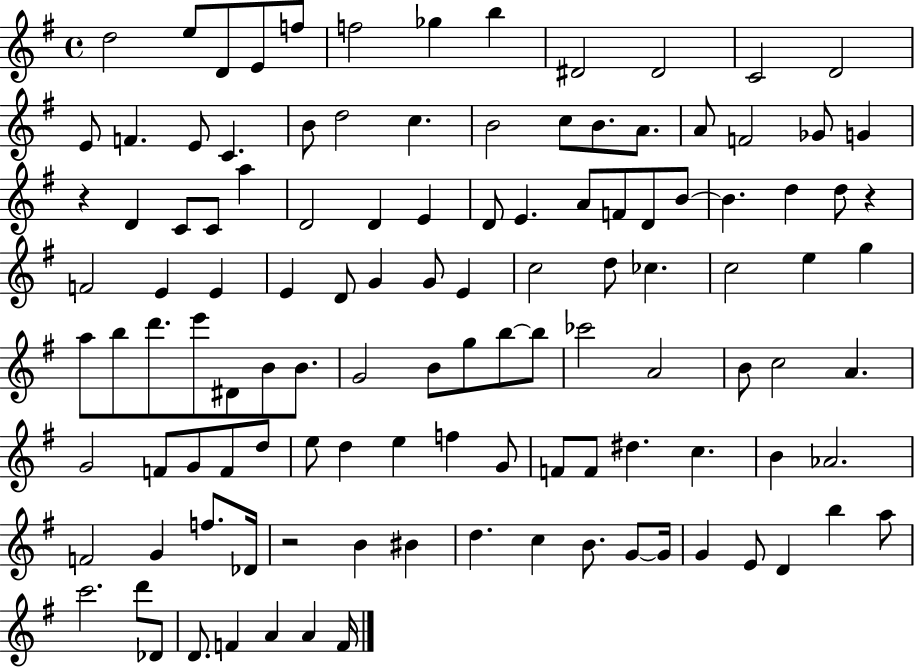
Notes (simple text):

D5/h E5/e D4/e E4/e F5/e F5/h Gb5/q B5/q D#4/h D#4/h C4/h D4/h E4/e F4/q. E4/e C4/q. B4/e D5/h C5/q. B4/h C5/e B4/e. A4/e. A4/e F4/h Gb4/e G4/q R/q D4/q C4/e C4/e A5/q D4/h D4/q E4/q D4/e E4/q. A4/e F4/e D4/e B4/e B4/q. D5/q D5/e R/q F4/h E4/q E4/q E4/q D4/e G4/q G4/e E4/q C5/h D5/e Cb5/q. C5/h E5/q G5/q A5/e B5/e D6/e. E6/e D#4/e B4/e B4/e. G4/h B4/e G5/e B5/e B5/e Cb6/h A4/h B4/e C5/h A4/q. G4/h F4/e G4/e F4/e D5/e E5/e D5/q E5/q F5/q G4/e F4/e F4/e D#5/q. C5/q. B4/q Ab4/h. F4/h G4/q F5/e. Db4/s R/h B4/q B#4/q D5/q. C5/q B4/e. G4/e G4/s G4/q E4/e D4/q B5/q A5/e C6/h. D6/e Db4/e D4/e. F4/q A4/q A4/q F4/s